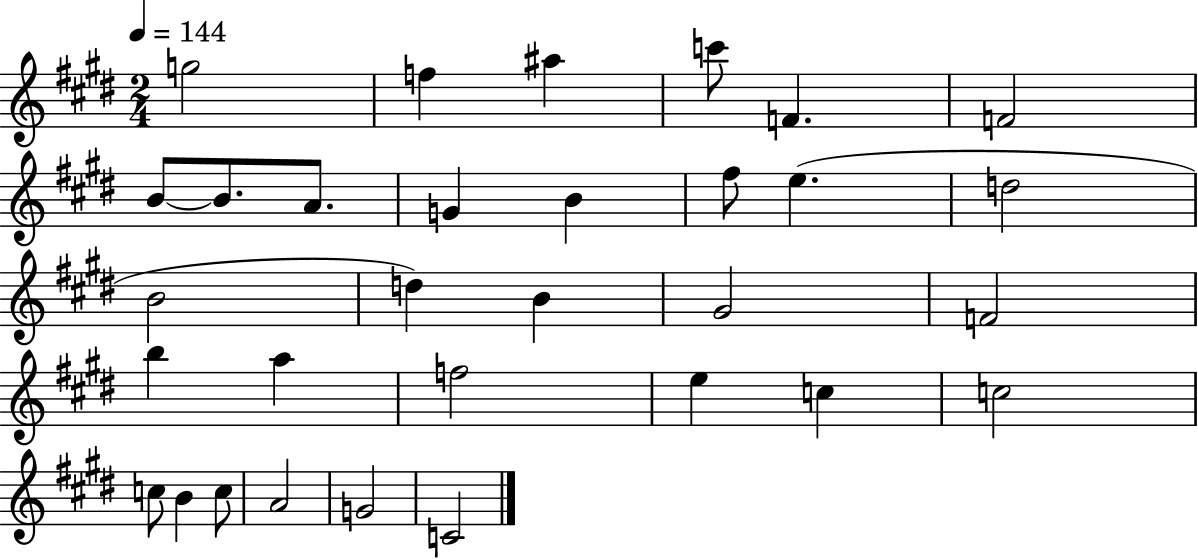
G5/h F5/q A#5/q C6/e F4/q. F4/h B4/e B4/e. A4/e. G4/q B4/q F#5/e E5/q. D5/h B4/h D5/q B4/q G#4/h F4/h B5/q A5/q F5/h E5/q C5/q C5/h C5/e B4/q C5/e A4/h G4/h C4/h